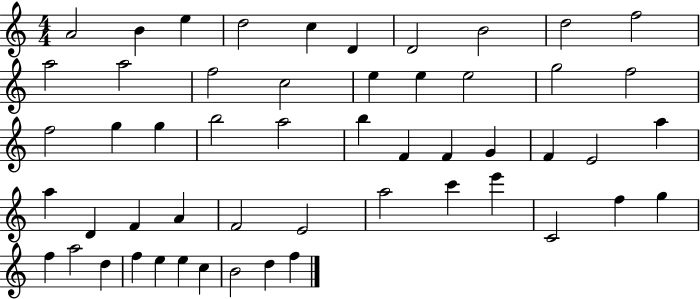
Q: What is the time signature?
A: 4/4